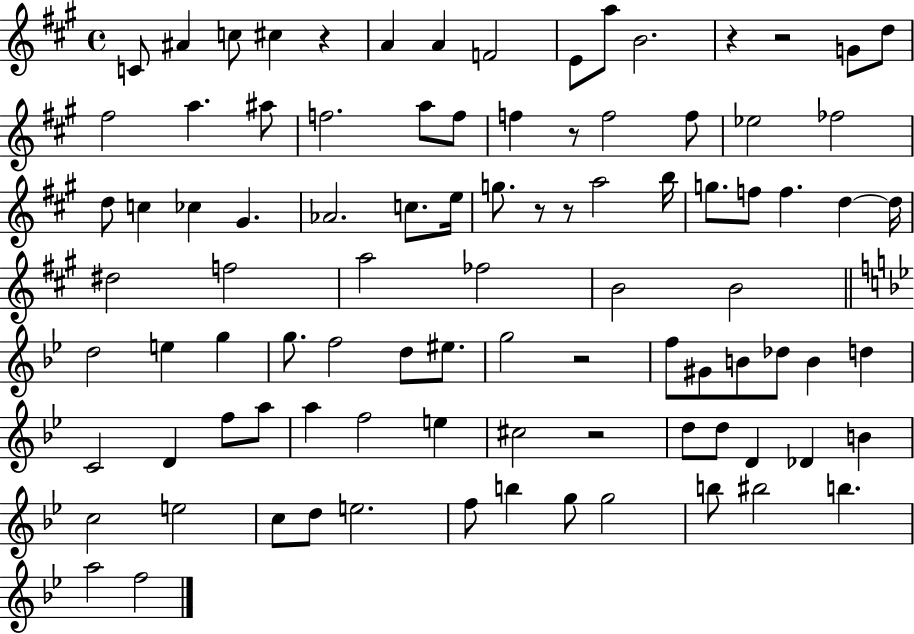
{
  \clef treble
  \time 4/4
  \defaultTimeSignature
  \key a \major
  c'8 ais'4 c''8 cis''4 r4 | a'4 a'4 f'2 | e'8 a''8 b'2. | r4 r2 g'8 d''8 | \break fis''2 a''4. ais''8 | f''2. a''8 f''8 | f''4 r8 f''2 f''8 | ees''2 fes''2 | \break d''8 c''4 ces''4 gis'4. | aes'2. c''8. e''16 | g''8. r8 r8 a''2 b''16 | g''8. f''8 f''4. d''4~ d''16 | \break dis''2 f''2 | a''2 fes''2 | b'2 b'2 | \bar "||" \break \key g \minor d''2 e''4 g''4 | g''8. f''2 d''8 eis''8. | g''2 r2 | f''8 gis'8 b'8 des''8 b'4 d''4 | \break c'2 d'4 f''8 a''8 | a''4 f''2 e''4 | cis''2 r2 | d''8 d''8 d'4 des'4 b'4 | \break c''2 e''2 | c''8 d''8 e''2. | f''8 b''4 g''8 g''2 | b''8 bis''2 b''4. | \break a''2 f''2 | \bar "|."
}